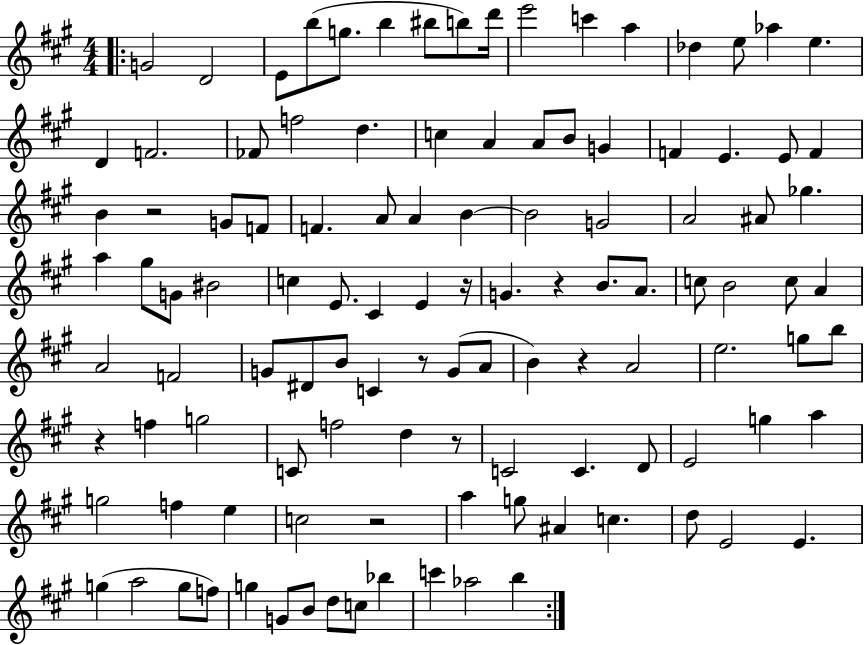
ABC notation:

X:1
T:
M:4/4
L:1/8
K:A
|: =G4 D4 | E (b =g3/2 b2 ^b =b) d'/2 | e'4 =c'2 a2 | _d2 e _a2 e3 |
D2 =F6 | _F =f4 d3 | =c2 A2 A B =G2 | =F2 E3 E =F2 |
B2 z4 =G =F | =F3 A A2 B2- | B4 =G4 | A4 ^A _g3 |
a2 g =G ^B4 | =c2 E3/2 ^C2 E2 z/2 | =G3 z2 B3/2 A3/2 | =c B4 =c A2 |
A4 =F4 | =G ^D B =C2 z (=G A | B2) z2 A4 | e6 =g b |
z2 =f2 =g4 | =C =f4 d2 z | =C4 =C3 D | E4 =g2 a2 |
=g4 =f2 e2 | =c4 z4 | a2 =g ^A2 =c3 | d E4 E3 |
(=g2 a4 =g =f) | =g2 =G B d =c _b2 | =c'2 _a4 b2 :|